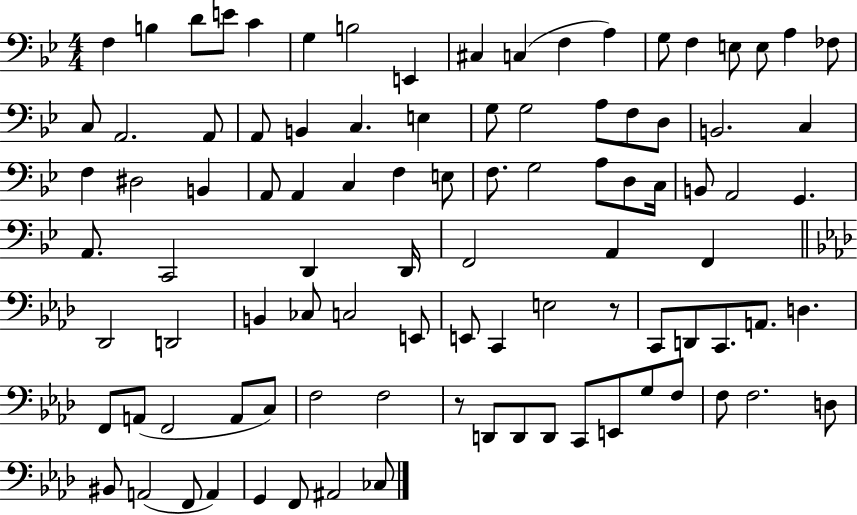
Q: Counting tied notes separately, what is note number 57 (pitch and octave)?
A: D2